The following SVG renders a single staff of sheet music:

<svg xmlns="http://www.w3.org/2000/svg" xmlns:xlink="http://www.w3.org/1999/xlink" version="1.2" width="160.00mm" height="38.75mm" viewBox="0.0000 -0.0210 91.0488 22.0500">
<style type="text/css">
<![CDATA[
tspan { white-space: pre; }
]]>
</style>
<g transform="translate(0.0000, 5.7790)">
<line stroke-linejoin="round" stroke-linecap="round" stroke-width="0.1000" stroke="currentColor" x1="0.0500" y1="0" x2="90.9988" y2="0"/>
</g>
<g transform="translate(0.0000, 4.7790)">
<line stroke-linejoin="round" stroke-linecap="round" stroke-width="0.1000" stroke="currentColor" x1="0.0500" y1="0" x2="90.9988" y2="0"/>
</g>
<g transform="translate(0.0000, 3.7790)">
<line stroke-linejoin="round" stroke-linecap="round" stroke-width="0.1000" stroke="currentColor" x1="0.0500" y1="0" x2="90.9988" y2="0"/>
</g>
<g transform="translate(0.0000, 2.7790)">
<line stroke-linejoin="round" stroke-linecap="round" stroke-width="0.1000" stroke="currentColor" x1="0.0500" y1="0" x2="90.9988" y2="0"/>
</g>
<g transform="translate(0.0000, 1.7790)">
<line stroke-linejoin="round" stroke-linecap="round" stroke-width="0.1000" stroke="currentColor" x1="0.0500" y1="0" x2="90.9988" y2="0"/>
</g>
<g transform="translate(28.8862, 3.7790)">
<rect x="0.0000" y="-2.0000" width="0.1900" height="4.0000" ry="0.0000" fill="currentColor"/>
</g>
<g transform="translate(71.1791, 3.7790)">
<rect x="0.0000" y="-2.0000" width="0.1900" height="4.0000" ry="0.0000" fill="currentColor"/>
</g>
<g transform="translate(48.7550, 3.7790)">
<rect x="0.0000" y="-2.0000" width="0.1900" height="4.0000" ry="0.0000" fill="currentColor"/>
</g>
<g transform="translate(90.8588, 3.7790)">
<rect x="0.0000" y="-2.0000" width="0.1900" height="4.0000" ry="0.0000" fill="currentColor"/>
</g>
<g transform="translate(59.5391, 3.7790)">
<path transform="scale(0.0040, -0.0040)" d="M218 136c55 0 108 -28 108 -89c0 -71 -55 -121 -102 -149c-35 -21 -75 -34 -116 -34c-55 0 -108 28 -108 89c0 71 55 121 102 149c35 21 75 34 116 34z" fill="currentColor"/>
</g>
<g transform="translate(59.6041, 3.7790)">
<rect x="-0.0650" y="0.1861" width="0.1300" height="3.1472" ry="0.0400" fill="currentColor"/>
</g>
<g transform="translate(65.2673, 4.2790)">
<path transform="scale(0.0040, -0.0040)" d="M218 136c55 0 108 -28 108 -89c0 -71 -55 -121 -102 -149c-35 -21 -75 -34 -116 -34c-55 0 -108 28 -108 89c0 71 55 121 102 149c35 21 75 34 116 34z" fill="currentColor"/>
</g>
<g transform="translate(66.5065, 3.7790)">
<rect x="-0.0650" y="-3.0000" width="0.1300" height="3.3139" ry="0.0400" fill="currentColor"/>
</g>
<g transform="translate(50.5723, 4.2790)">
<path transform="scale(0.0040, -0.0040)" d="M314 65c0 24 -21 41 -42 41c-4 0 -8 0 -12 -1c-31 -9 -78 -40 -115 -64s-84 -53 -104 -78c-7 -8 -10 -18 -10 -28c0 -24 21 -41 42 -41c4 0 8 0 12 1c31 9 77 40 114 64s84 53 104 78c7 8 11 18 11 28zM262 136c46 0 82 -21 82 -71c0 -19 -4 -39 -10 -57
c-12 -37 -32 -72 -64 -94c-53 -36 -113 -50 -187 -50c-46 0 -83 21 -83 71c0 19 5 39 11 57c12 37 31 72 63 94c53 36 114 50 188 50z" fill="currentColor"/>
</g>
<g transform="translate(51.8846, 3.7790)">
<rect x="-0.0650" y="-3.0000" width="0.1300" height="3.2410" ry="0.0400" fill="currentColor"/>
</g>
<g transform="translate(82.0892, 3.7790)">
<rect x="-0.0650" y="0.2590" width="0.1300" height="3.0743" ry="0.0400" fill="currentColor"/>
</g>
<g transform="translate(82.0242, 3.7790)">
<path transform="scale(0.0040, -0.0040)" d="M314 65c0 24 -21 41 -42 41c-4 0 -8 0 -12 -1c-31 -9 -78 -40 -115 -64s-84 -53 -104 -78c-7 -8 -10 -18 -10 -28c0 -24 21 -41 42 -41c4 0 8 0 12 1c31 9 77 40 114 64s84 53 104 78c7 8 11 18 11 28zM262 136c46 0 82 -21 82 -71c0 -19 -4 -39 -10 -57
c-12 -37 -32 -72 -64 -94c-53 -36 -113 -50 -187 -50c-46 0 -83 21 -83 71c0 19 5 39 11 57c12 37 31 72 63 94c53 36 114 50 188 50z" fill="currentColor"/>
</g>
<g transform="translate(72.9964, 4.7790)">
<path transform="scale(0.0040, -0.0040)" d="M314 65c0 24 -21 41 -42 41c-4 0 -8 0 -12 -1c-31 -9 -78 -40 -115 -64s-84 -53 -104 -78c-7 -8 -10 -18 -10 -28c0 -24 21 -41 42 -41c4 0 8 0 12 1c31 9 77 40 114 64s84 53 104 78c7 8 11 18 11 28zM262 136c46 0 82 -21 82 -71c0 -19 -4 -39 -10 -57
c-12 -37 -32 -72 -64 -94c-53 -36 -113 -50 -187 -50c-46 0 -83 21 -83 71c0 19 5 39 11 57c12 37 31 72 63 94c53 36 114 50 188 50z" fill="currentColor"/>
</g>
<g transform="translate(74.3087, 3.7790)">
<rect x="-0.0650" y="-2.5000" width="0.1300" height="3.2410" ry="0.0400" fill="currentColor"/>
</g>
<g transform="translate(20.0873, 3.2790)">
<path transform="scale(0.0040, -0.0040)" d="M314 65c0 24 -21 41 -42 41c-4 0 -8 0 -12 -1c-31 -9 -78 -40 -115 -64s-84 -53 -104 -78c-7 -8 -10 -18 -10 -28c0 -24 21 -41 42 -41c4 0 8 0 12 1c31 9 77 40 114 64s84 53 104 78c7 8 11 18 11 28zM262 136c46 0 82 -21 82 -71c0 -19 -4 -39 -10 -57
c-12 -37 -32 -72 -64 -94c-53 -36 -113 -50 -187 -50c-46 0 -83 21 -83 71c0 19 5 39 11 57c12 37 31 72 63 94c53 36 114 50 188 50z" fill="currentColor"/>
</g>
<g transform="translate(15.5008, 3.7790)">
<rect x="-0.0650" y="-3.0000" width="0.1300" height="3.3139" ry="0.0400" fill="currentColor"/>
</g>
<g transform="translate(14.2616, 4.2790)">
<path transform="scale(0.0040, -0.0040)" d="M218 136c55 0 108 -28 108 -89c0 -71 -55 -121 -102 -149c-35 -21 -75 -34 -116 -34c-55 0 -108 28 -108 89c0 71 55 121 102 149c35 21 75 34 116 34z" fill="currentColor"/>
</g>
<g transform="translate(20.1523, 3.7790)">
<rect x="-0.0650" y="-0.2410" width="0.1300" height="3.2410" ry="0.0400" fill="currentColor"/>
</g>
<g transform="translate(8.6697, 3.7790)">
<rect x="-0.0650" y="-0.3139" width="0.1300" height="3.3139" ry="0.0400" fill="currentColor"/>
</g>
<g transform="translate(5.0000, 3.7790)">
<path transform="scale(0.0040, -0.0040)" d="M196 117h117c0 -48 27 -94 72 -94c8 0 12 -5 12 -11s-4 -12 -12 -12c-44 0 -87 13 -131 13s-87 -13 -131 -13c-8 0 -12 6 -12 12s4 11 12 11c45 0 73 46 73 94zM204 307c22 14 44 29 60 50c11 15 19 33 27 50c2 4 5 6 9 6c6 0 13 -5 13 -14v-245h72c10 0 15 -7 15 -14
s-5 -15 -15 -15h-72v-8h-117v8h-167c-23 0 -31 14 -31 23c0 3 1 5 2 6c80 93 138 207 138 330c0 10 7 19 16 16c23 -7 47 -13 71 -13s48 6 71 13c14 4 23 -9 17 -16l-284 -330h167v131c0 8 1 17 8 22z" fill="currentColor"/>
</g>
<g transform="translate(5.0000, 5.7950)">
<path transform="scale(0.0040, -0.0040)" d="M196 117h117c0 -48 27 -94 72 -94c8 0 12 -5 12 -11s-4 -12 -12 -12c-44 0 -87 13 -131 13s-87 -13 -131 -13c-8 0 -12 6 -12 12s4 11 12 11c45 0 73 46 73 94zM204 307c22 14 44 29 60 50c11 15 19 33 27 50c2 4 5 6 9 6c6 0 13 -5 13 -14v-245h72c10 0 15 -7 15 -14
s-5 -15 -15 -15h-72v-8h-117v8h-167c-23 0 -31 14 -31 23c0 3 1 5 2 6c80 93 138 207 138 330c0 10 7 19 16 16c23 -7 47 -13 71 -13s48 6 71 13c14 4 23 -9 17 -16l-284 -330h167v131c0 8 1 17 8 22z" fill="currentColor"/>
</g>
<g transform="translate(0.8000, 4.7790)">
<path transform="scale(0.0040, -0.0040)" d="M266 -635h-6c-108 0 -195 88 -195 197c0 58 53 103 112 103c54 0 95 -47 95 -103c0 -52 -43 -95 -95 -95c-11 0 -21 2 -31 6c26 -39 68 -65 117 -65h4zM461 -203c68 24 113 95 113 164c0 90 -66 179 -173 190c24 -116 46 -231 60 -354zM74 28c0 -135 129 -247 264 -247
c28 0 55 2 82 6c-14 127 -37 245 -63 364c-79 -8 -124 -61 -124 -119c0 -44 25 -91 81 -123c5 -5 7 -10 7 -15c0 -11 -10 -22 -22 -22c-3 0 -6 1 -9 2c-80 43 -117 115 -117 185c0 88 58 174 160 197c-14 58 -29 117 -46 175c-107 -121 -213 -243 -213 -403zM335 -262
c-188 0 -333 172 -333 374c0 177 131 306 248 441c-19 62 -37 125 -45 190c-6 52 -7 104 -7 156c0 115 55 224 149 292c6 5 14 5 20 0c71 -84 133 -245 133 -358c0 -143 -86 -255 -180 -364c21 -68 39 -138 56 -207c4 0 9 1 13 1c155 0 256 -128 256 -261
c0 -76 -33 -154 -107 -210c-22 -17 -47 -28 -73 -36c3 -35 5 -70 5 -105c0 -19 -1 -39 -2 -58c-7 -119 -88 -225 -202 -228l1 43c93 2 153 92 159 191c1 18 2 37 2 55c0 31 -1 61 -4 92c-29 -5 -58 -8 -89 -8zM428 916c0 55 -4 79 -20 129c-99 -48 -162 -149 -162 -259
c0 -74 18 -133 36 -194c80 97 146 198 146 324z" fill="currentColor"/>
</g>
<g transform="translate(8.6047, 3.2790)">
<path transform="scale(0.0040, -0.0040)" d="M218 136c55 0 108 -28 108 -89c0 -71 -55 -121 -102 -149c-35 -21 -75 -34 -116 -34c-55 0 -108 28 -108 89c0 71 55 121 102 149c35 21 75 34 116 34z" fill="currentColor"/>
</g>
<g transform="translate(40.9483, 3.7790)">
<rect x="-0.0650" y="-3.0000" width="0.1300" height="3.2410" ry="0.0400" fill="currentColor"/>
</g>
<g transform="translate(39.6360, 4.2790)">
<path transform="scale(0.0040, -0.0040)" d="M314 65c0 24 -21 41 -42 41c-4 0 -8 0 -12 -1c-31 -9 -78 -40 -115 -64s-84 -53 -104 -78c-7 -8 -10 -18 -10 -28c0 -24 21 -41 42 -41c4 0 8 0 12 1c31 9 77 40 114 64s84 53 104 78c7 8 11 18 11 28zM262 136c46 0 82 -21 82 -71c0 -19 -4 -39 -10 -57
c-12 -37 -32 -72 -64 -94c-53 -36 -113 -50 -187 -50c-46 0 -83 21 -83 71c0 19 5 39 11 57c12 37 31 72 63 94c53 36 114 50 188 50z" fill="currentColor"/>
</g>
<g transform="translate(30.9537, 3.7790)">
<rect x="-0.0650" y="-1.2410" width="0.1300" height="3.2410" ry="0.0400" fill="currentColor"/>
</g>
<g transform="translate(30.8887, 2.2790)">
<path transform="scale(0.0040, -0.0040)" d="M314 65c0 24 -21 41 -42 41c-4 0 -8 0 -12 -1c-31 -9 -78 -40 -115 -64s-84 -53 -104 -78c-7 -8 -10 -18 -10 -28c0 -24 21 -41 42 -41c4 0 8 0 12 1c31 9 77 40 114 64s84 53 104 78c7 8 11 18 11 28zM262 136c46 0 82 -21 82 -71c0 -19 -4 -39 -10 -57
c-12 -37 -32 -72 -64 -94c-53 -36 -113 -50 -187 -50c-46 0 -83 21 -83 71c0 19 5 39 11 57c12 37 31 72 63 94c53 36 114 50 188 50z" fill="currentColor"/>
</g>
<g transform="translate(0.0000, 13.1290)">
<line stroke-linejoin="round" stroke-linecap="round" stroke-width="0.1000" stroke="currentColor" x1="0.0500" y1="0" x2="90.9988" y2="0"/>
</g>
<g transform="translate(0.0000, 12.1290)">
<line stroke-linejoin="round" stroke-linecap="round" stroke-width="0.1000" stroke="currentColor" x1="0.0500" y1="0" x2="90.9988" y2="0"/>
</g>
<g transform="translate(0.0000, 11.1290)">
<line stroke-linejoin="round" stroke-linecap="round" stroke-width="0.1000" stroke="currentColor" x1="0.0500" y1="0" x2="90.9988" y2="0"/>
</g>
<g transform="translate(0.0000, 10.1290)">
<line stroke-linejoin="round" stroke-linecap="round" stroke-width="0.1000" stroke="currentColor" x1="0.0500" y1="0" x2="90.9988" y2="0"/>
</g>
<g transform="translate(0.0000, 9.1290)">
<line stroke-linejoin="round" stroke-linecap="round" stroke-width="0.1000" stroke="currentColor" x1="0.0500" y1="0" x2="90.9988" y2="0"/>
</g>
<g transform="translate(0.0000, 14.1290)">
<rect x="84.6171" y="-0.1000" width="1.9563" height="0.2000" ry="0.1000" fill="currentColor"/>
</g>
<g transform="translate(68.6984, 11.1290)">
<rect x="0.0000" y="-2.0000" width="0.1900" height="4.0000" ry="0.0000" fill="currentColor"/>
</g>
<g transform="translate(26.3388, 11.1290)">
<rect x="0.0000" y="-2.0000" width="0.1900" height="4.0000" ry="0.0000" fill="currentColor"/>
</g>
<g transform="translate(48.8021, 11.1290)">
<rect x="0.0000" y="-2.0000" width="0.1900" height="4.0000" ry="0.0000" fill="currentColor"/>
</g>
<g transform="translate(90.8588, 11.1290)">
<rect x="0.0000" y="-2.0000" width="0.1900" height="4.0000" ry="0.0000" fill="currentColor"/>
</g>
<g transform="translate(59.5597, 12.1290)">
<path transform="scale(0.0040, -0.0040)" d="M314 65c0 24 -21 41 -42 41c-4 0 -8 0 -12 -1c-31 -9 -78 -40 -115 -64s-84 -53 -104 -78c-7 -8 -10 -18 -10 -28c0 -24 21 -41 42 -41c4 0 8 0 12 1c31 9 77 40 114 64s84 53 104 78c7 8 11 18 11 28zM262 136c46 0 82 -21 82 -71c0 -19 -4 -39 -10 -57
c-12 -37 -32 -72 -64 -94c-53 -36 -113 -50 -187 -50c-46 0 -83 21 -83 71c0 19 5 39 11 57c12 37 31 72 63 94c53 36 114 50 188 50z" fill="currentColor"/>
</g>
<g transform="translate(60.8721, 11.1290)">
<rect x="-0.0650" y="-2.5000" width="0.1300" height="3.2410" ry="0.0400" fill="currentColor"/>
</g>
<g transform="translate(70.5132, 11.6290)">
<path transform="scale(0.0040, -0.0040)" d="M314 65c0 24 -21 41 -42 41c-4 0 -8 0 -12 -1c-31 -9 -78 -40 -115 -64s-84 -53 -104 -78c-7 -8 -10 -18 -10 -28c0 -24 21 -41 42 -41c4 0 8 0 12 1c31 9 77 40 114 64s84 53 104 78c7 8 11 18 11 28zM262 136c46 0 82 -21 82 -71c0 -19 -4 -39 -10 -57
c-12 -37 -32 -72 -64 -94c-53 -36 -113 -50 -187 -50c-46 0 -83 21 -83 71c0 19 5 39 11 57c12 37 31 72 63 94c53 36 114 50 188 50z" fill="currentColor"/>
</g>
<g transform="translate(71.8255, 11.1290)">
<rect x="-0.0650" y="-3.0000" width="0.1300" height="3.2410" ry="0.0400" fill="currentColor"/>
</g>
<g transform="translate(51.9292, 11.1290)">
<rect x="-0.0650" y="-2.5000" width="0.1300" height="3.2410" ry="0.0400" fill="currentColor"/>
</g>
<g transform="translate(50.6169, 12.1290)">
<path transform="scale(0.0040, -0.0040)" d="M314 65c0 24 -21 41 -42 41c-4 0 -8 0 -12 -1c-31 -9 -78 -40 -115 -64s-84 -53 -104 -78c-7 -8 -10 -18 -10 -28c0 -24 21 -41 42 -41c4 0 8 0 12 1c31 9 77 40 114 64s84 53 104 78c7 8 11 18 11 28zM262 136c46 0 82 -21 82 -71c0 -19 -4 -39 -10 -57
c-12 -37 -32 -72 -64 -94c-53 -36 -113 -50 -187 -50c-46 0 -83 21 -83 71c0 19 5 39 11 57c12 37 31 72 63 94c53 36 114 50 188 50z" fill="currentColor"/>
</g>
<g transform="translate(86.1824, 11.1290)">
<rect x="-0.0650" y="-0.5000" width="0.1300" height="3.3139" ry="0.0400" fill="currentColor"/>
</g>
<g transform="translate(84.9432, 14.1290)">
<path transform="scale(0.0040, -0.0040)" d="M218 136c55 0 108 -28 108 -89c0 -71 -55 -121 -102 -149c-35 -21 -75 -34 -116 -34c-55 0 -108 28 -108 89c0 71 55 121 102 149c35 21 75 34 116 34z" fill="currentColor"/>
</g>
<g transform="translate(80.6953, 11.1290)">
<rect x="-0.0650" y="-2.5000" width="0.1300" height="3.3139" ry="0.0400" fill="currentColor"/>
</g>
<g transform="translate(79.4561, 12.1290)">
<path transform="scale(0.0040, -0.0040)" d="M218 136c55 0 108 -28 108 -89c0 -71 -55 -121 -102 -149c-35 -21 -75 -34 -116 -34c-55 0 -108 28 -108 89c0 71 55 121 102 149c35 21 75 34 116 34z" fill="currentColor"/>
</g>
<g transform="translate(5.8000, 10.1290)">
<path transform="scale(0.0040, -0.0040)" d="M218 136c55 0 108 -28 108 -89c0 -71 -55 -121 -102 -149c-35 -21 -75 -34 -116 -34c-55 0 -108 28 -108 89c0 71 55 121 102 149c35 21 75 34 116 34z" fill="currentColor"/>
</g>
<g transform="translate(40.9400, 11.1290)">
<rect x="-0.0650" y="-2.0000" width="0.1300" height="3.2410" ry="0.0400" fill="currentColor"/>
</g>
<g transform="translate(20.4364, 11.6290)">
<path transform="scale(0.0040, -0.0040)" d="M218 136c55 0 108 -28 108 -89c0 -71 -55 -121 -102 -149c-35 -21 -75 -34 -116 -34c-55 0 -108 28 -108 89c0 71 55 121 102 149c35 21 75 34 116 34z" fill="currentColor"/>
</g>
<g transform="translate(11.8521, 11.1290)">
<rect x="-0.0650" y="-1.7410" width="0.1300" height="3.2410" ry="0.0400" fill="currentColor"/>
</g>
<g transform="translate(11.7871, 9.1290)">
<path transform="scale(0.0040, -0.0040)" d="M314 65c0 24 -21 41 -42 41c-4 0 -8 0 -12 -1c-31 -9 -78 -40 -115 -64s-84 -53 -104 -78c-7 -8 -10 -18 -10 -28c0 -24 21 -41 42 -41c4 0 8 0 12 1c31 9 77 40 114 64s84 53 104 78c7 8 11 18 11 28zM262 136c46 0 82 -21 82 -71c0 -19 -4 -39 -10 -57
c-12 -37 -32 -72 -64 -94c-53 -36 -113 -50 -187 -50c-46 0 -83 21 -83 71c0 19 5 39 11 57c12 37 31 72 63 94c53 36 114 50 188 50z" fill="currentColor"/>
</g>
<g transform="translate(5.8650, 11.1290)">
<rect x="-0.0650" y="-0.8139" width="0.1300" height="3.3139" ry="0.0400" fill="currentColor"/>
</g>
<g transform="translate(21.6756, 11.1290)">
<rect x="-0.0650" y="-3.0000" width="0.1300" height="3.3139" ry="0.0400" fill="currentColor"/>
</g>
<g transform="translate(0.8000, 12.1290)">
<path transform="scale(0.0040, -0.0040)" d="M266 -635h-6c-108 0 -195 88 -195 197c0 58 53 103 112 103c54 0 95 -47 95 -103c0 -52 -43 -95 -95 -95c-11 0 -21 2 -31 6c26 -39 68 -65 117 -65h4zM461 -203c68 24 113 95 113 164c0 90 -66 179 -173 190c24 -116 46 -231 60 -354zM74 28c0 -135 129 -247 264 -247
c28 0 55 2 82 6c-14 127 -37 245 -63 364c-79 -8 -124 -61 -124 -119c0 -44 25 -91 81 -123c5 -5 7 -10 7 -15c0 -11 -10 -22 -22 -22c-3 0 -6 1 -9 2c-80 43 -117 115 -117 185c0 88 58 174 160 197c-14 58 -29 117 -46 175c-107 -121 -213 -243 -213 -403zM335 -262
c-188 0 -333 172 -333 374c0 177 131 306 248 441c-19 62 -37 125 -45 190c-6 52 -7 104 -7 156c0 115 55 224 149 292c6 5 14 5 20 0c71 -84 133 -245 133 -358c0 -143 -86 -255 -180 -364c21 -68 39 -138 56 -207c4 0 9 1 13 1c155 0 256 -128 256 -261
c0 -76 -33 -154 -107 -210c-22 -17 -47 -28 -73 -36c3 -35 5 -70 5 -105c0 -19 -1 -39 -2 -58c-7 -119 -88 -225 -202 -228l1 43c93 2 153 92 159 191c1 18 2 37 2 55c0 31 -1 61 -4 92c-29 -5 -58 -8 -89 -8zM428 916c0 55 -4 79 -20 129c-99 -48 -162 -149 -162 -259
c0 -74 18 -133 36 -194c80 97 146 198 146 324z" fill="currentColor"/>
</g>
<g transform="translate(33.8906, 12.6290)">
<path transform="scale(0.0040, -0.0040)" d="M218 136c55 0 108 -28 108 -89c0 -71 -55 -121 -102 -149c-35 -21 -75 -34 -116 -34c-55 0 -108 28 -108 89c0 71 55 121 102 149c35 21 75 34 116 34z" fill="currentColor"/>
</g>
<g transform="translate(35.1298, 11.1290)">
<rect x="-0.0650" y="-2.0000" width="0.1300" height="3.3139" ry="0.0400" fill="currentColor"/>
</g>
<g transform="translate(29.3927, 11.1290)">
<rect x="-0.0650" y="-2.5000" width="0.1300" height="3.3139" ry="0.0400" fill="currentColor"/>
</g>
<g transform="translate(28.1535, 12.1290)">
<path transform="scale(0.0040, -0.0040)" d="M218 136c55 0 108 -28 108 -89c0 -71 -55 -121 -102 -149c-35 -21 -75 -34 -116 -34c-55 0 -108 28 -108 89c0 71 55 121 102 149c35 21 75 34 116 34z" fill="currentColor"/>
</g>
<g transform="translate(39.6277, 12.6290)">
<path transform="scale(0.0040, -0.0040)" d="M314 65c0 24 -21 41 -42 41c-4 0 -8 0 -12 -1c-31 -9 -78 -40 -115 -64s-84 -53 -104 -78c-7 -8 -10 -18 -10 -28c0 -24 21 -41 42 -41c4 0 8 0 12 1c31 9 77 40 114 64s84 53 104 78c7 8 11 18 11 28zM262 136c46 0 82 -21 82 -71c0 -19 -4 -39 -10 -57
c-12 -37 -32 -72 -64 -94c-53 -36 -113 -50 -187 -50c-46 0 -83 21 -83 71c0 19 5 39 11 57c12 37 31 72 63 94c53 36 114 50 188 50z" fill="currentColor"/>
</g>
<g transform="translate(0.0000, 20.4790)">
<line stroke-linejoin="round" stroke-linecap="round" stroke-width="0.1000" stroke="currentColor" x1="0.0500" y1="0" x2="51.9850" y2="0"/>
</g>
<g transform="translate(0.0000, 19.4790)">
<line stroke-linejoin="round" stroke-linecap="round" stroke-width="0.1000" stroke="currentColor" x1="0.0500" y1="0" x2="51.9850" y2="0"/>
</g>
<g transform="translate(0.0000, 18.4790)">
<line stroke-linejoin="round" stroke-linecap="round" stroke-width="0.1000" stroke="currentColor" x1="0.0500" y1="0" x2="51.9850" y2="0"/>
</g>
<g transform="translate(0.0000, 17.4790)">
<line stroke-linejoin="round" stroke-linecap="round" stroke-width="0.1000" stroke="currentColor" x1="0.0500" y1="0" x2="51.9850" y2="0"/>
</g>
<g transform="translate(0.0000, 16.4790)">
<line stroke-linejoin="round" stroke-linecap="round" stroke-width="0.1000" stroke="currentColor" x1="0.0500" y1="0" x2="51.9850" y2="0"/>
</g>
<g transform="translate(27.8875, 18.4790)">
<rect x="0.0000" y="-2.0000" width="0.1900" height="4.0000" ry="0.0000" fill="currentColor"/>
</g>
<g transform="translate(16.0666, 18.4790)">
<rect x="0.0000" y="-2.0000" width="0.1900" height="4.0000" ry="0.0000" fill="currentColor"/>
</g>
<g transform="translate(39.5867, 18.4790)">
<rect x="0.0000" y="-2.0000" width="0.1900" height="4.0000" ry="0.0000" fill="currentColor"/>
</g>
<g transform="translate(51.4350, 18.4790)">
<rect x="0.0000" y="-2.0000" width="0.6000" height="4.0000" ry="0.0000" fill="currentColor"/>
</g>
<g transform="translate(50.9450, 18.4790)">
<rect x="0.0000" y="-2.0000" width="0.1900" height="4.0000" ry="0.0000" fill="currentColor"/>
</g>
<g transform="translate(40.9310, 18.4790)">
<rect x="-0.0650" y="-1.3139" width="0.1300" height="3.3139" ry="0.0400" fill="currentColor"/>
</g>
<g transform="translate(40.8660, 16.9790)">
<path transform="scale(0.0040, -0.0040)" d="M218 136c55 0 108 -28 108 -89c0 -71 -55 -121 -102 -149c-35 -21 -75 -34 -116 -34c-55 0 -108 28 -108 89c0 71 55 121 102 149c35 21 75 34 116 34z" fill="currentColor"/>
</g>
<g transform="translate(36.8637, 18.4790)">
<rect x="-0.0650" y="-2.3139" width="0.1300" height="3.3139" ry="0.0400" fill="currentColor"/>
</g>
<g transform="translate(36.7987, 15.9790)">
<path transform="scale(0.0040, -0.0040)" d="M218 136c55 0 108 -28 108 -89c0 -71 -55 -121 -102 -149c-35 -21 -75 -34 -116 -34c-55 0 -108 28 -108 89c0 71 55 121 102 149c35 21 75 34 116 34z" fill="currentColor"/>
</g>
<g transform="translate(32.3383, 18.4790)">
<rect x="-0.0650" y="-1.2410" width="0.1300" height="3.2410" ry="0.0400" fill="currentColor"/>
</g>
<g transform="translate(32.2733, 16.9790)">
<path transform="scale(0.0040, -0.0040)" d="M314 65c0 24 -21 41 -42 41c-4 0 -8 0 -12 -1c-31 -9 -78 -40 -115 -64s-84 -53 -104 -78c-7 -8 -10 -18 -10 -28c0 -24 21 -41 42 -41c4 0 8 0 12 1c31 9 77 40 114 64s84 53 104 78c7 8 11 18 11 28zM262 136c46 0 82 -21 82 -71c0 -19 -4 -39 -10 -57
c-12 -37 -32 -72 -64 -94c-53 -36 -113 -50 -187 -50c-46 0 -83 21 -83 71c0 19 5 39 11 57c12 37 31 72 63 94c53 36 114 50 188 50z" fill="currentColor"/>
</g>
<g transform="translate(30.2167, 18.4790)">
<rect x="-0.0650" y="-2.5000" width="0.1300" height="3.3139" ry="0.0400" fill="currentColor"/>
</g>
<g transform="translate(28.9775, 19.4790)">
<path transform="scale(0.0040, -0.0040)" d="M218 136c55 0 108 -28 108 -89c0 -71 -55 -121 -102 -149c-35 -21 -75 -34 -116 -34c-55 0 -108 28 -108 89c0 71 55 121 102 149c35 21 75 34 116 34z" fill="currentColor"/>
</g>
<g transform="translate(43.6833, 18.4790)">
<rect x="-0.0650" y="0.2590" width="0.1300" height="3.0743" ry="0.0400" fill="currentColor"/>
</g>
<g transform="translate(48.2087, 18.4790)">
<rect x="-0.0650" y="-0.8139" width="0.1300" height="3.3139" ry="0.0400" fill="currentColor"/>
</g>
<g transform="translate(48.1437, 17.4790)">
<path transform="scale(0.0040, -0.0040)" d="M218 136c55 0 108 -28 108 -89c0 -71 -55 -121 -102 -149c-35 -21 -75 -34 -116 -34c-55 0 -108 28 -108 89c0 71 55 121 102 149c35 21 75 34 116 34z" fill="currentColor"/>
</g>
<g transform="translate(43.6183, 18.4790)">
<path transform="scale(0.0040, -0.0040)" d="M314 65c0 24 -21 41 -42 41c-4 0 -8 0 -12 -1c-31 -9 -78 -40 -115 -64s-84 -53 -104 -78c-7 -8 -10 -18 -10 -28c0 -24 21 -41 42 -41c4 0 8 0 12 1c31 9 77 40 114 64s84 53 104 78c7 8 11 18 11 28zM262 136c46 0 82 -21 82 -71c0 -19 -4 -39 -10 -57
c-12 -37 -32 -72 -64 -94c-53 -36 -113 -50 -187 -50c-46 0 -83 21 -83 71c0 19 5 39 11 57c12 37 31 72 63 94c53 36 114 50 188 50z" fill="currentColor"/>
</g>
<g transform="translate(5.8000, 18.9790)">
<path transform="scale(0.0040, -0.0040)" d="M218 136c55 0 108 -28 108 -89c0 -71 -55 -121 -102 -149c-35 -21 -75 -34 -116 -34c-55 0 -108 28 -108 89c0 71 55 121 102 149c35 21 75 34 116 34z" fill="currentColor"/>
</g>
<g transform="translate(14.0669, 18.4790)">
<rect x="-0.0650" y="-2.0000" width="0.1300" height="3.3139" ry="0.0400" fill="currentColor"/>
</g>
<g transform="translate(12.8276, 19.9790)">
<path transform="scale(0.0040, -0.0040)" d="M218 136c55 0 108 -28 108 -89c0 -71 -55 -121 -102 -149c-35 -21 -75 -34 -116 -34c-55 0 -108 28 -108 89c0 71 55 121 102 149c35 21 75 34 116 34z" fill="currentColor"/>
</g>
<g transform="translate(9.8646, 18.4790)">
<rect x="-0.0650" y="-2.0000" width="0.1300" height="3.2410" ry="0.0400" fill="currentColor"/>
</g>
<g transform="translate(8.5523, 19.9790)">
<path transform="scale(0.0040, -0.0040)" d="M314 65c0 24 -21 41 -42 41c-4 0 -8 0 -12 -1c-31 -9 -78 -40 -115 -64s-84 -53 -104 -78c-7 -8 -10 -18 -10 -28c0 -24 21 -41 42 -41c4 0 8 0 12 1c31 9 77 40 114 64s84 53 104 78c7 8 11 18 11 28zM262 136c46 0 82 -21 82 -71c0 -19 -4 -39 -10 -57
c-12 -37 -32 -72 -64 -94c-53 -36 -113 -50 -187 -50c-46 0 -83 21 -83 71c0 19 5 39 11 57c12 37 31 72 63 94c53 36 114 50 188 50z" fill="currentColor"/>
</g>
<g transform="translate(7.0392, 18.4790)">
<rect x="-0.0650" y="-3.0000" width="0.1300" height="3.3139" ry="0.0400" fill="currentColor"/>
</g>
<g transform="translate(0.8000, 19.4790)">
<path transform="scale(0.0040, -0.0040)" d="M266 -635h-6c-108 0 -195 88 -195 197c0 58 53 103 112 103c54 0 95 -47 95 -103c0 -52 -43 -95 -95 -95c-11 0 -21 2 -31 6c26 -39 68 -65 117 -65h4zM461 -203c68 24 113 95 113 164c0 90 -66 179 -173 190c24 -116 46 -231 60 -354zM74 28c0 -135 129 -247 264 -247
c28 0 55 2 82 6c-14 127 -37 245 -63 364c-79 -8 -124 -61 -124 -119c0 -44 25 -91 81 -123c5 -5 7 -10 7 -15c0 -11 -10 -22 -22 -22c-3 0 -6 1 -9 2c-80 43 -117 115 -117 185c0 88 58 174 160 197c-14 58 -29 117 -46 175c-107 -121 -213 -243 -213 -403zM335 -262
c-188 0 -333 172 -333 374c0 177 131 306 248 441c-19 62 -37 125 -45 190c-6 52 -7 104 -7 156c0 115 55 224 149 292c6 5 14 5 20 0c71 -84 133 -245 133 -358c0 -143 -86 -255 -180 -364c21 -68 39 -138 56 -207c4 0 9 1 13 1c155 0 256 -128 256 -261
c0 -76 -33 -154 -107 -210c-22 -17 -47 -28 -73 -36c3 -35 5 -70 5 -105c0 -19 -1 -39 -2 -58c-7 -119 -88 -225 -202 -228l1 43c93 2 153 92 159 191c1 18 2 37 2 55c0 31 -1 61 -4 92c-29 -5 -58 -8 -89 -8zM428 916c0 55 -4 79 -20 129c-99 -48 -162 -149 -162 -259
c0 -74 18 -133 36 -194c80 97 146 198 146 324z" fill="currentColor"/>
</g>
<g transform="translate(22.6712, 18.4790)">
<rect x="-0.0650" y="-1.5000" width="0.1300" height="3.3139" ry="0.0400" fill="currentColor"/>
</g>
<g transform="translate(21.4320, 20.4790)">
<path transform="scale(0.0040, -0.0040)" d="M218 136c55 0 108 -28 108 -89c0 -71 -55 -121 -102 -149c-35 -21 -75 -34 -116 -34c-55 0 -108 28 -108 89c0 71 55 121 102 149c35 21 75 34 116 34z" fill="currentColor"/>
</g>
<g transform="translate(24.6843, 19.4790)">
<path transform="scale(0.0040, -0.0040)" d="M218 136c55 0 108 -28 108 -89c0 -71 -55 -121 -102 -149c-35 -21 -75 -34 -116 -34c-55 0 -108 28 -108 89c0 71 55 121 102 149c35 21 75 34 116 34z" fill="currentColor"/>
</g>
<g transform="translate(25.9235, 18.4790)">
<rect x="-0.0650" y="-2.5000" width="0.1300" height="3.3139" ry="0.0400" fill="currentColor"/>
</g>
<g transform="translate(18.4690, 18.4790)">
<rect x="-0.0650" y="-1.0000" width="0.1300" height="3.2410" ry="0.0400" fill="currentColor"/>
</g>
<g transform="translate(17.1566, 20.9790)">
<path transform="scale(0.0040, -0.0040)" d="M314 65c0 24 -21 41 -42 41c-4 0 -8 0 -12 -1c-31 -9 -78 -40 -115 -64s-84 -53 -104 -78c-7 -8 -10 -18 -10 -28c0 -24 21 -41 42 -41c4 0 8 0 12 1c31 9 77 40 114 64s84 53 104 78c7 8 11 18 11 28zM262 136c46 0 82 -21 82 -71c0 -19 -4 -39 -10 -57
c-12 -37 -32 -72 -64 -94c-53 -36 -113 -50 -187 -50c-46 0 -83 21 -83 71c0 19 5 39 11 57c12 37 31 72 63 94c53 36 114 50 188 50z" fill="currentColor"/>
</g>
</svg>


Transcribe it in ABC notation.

X:1
T:
M:4/4
L:1/8
K:C
c2 A2 c4 | e4 A4 | A4 B2 A2 | G4 B4 |
d2 f4 A2 | G2 F2 F4 | G4 G4 | A4 G2 C2 |
A2 F4 F2 | D4 E2 G2 | G2 e4 g2 | e2 B4 d2 |]